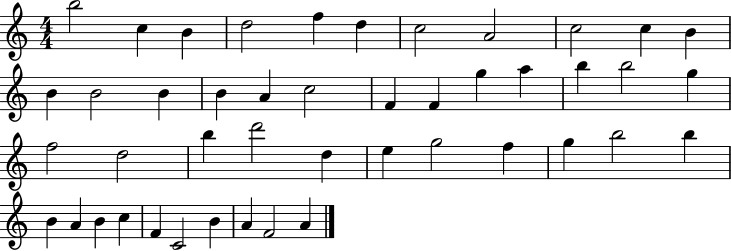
B5/h C5/q B4/q D5/h F5/q D5/q C5/h A4/h C5/h C5/q B4/q B4/q B4/h B4/q B4/q A4/q C5/h F4/q F4/q G5/q A5/q B5/q B5/h G5/q F5/h D5/h B5/q D6/h D5/q E5/q G5/h F5/q G5/q B5/h B5/q B4/q A4/q B4/q C5/q F4/q C4/h B4/q A4/q F4/h A4/q